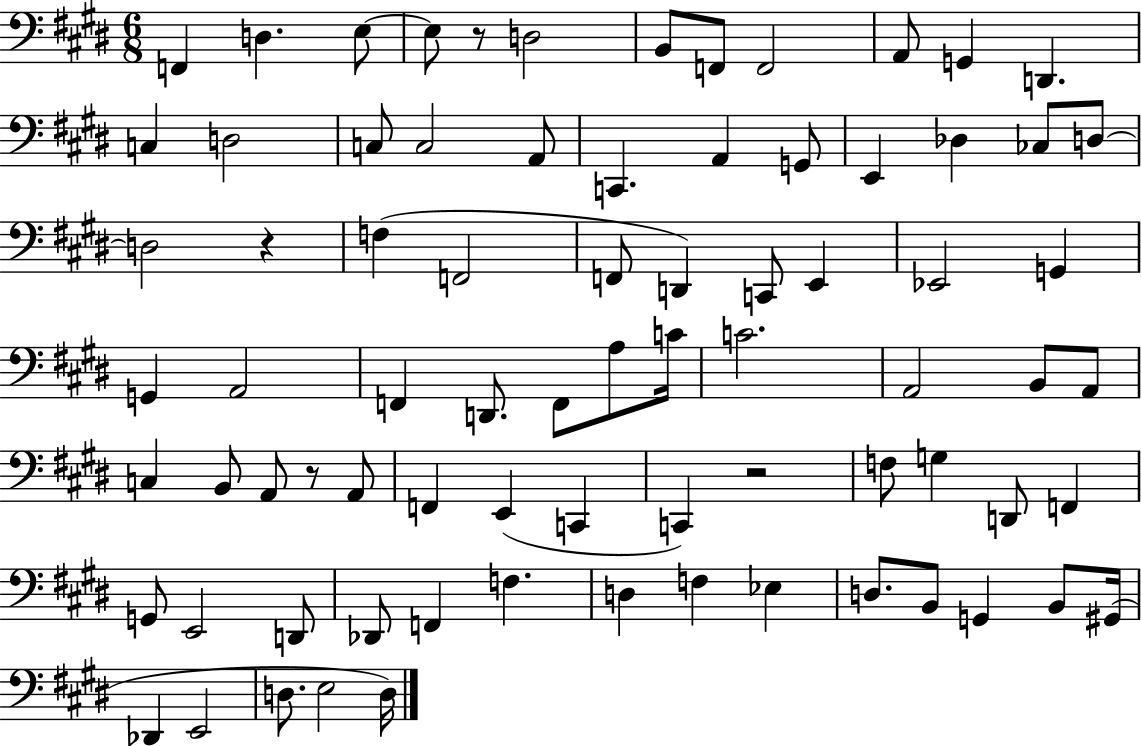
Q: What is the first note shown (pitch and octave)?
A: F2